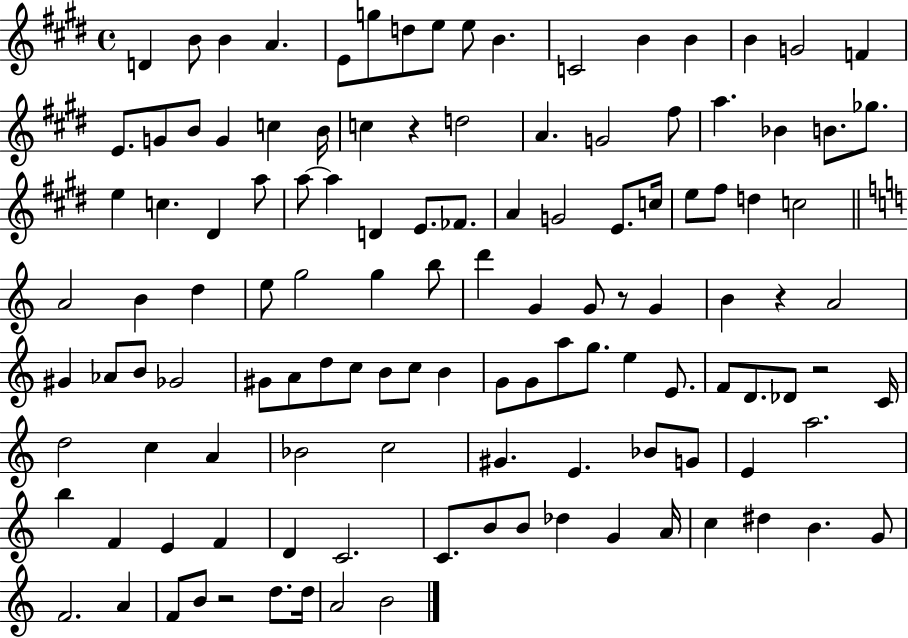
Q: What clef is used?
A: treble